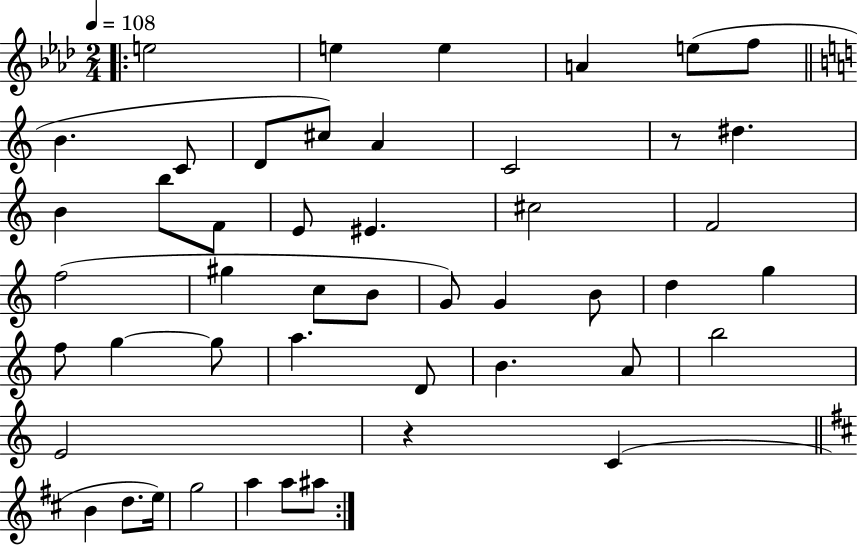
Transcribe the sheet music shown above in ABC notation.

X:1
T:
M:2/4
L:1/8
Q:1/4=108
K:Ab
|: =e4 | =e2 =e2 | =A2 (=e f ||
K:C
B3 C | D ^c) A2 | C4 | z ^d3 |
B2 b F | E ^E3 | ^c4 | F4 |
(f4 | ^g2 c B | G) G2 B | d2 g2 |
f g2- g | a3 D | B3 A | b4 |
E4 | z2 (C2 ||
K:D
B2 d3/2 e/2) | g4 | a2 a ^a :|